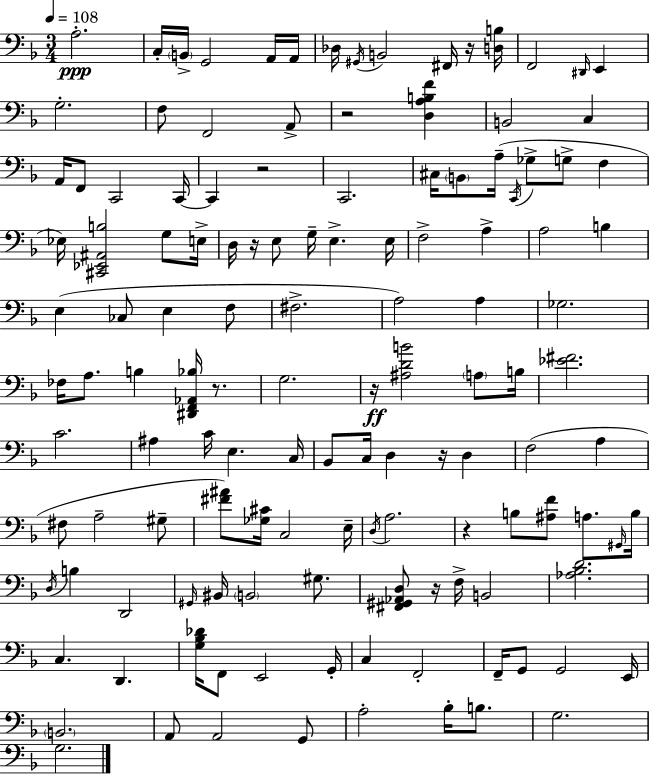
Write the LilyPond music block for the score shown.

{
  \clef bass
  \numericTimeSignature
  \time 3/4
  \key d \minor
  \tempo 4 = 108
  a2.-.\ppp | c16-. \parenthesize b,16-> g,2 a,16 a,16 | des16 \acciaccatura { gis,16 } b,2 fis,16 r16 <d b>16 | f,2 \grace { dis,16 } e,4 | \break g2.-. | f8 f,2 a,8-> | r2 <d a b f'>4 | b,2 c4 | \break a,16 f,8 c,2 c,16~ | c,4 r2 | c,2. | cis16 \parenthesize b,8 a16--( \acciaccatura { c,16 } ges8-> g8-> f4 | \break ees16) <cis, ees, ais, b>2 g8 e16-> | d16 r16 e8 g16-- e4.-> e16 | f2-> a4-> | a2 b4 | \break e4( ces8 e4 f8 | fis2.-> | a2) a4 | ges2. | \break fes16 a8. b4 <dis, f, aes, bes>16 r8. | g2. | r16\ff <ais d' b'>2 \parenthesize a8 b16 | <ees' fis'>2. | \break c'2. | ais4 c'16 e4. c16 | bes,8 c16 d4 r16 d4 | f2( a4 | \break fis8 a2-- gis8-- | <fis' ais'>8) <ges cis'>16 c2 e16-- | \acciaccatura { d16 } a2. | r4 b8 <ais f'>8 a8. \grace { gis,16 } b16 | \break \acciaccatura { d16 } b4 d,2 | \grace { gis,16 } bis,16 \parenthesize b,2 gis8. | <fis, gis, aes, d>8 r16 f16-> b,2 | <aes bes d'>2. | \break c4. d,4. | <g bes des'>16 f,8 e,2 g,16-. | c4 f,2-. | f,16-- g,8 g,2 e,16 | \break \parenthesize b,2. | a,8 a,2 g,8 | a2-. bes16-. b8. | g2. | \break g2. | \bar "|."
}